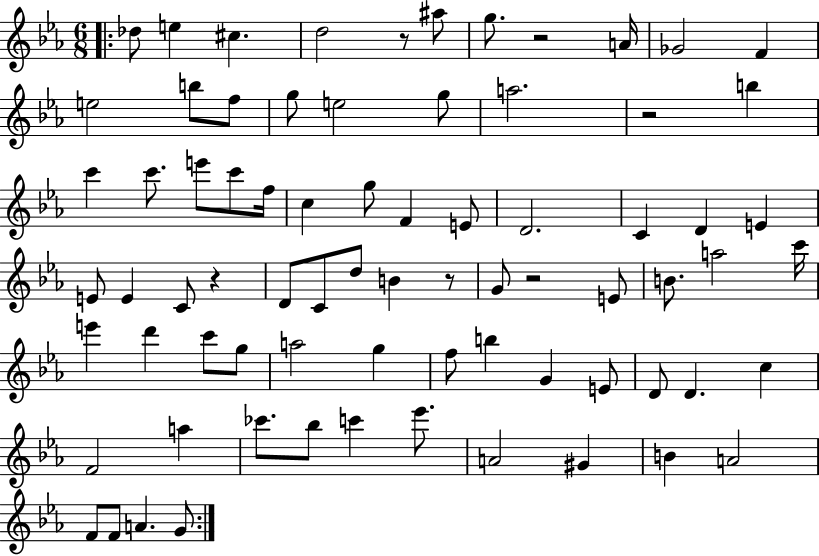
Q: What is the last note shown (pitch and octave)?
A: G4